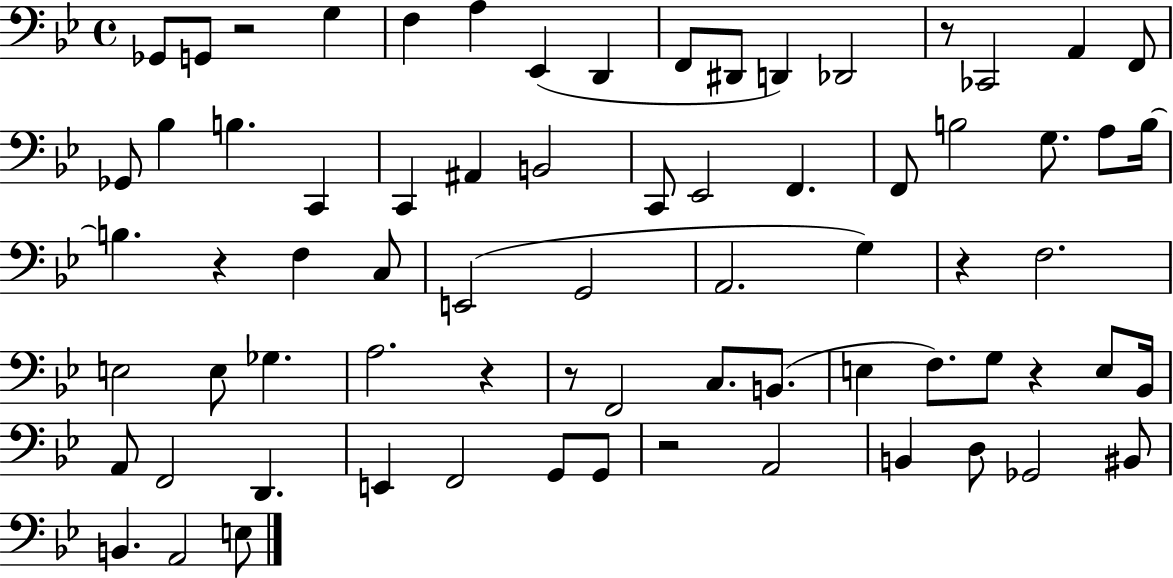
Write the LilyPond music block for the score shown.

{
  \clef bass
  \time 4/4
  \defaultTimeSignature
  \key bes \major
  ges,8 g,8 r2 g4 | f4 a4 ees,4( d,4 | f,8 dis,8 d,4) des,2 | r8 ces,2 a,4 f,8 | \break ges,8 bes4 b4. c,4 | c,4 ais,4 b,2 | c,8 ees,2 f,4. | f,8 b2 g8. a8 b16~ | \break b4. r4 f4 c8 | e,2( g,2 | a,2. g4) | r4 f2. | \break e2 e8 ges4. | a2. r4 | r8 f,2 c8. b,8.( | e4 f8.) g8 r4 e8 bes,16 | \break a,8 f,2 d,4. | e,4 f,2 g,8 g,8 | r2 a,2 | b,4 d8 ges,2 bis,8 | \break b,4. a,2 e8 | \bar "|."
}